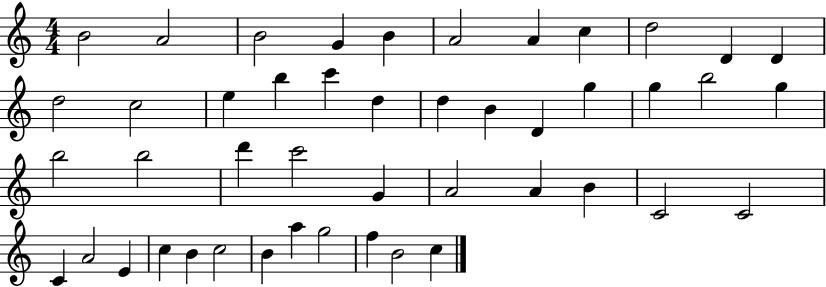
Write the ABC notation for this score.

X:1
T:
M:4/4
L:1/8
K:C
B4 A4 | B4 G2 B2 | A4 A2 c2 | d4 D2 D2 |
d4 c4 | e2 b2 c'2 d2 | d2 B2 D2 g2 | g2 b4 g2 |
b4 b4 | d'2 c'4 G2 | A4 A2 B2 | C4 C4 |
C2 A4 E2 | c2 B2 c4 | B2 a2 g4 | f2 B4 c2 |]